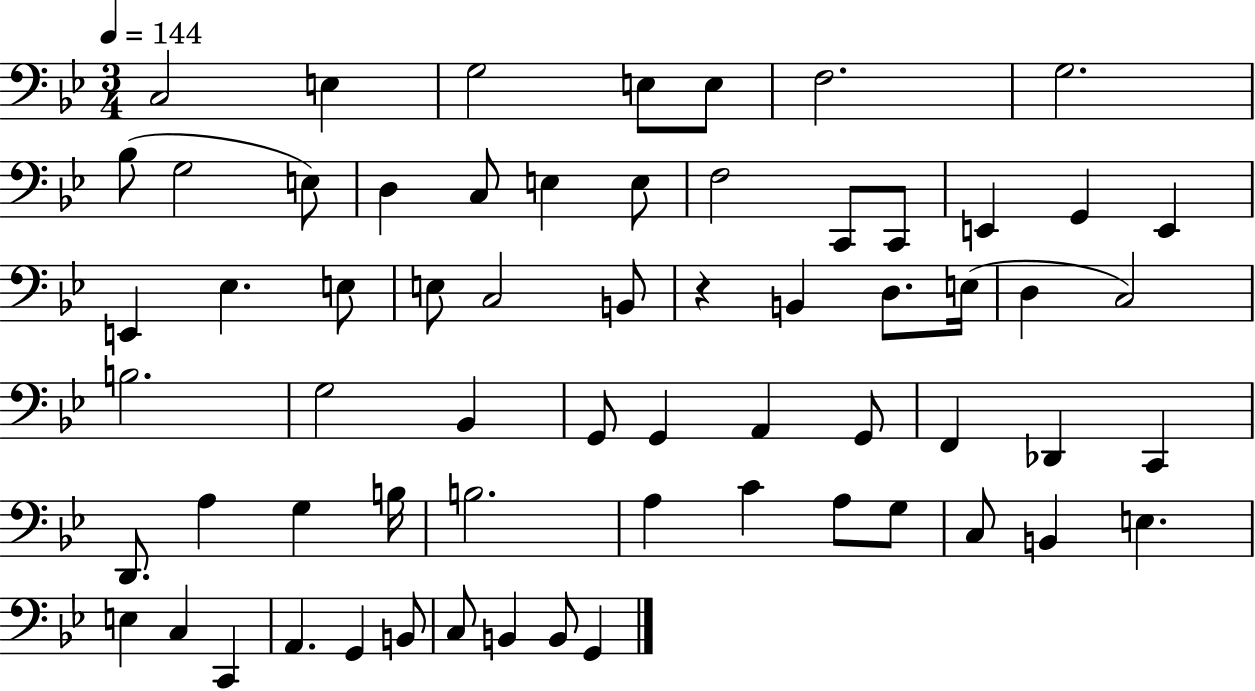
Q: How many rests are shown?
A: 1